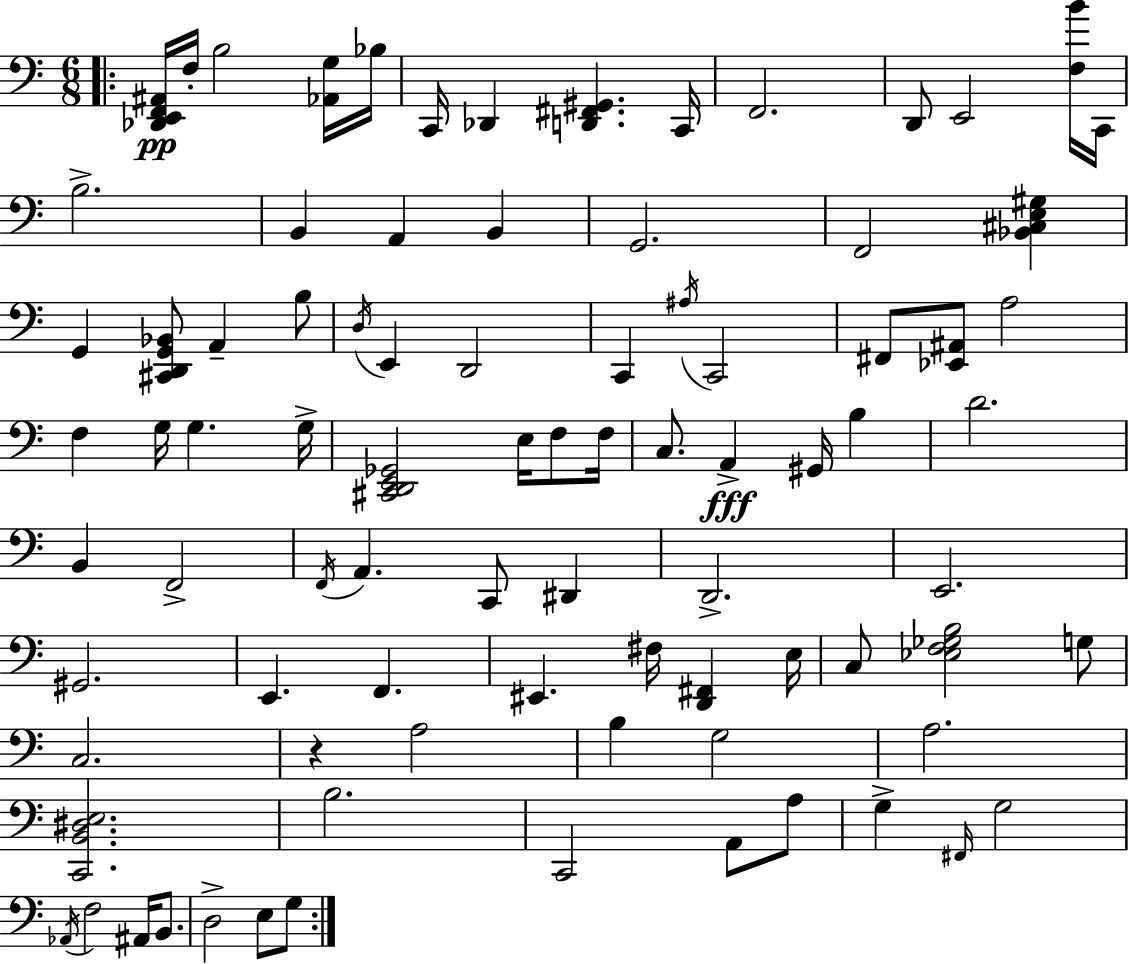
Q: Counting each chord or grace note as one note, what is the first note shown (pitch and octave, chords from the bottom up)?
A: [Db2,E2,F2,A#2]